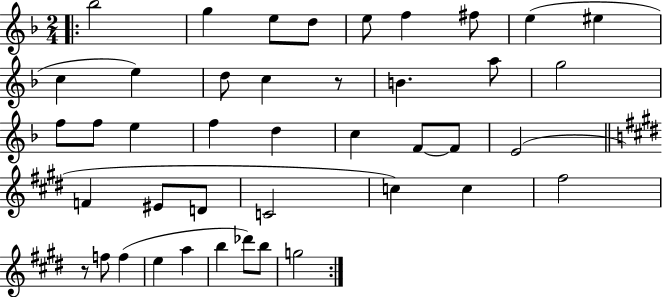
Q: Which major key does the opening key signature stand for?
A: F major